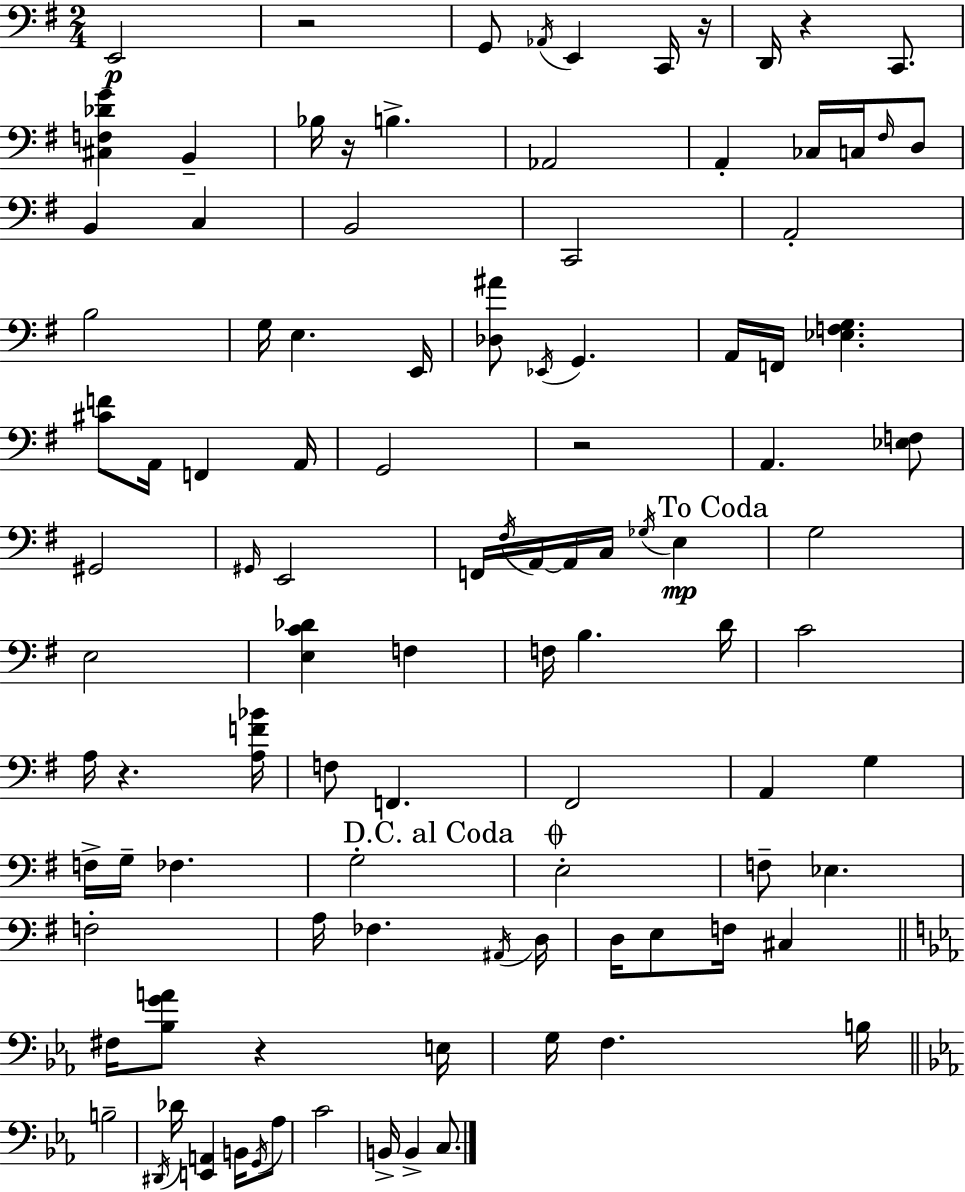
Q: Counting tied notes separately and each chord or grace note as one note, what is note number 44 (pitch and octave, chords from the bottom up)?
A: F#3